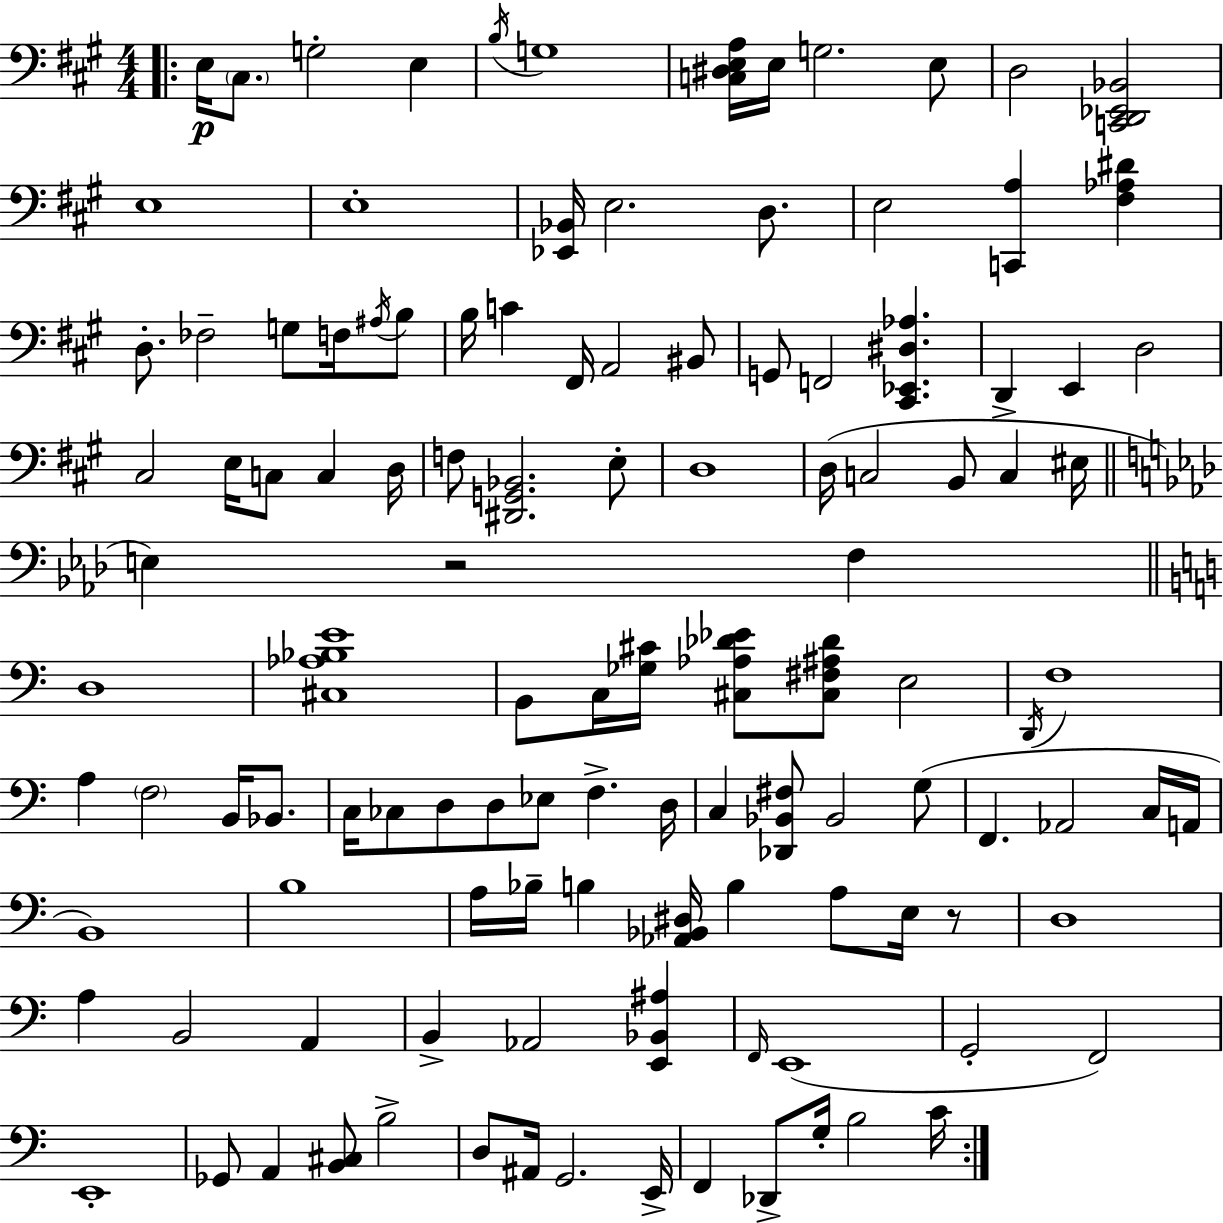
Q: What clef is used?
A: bass